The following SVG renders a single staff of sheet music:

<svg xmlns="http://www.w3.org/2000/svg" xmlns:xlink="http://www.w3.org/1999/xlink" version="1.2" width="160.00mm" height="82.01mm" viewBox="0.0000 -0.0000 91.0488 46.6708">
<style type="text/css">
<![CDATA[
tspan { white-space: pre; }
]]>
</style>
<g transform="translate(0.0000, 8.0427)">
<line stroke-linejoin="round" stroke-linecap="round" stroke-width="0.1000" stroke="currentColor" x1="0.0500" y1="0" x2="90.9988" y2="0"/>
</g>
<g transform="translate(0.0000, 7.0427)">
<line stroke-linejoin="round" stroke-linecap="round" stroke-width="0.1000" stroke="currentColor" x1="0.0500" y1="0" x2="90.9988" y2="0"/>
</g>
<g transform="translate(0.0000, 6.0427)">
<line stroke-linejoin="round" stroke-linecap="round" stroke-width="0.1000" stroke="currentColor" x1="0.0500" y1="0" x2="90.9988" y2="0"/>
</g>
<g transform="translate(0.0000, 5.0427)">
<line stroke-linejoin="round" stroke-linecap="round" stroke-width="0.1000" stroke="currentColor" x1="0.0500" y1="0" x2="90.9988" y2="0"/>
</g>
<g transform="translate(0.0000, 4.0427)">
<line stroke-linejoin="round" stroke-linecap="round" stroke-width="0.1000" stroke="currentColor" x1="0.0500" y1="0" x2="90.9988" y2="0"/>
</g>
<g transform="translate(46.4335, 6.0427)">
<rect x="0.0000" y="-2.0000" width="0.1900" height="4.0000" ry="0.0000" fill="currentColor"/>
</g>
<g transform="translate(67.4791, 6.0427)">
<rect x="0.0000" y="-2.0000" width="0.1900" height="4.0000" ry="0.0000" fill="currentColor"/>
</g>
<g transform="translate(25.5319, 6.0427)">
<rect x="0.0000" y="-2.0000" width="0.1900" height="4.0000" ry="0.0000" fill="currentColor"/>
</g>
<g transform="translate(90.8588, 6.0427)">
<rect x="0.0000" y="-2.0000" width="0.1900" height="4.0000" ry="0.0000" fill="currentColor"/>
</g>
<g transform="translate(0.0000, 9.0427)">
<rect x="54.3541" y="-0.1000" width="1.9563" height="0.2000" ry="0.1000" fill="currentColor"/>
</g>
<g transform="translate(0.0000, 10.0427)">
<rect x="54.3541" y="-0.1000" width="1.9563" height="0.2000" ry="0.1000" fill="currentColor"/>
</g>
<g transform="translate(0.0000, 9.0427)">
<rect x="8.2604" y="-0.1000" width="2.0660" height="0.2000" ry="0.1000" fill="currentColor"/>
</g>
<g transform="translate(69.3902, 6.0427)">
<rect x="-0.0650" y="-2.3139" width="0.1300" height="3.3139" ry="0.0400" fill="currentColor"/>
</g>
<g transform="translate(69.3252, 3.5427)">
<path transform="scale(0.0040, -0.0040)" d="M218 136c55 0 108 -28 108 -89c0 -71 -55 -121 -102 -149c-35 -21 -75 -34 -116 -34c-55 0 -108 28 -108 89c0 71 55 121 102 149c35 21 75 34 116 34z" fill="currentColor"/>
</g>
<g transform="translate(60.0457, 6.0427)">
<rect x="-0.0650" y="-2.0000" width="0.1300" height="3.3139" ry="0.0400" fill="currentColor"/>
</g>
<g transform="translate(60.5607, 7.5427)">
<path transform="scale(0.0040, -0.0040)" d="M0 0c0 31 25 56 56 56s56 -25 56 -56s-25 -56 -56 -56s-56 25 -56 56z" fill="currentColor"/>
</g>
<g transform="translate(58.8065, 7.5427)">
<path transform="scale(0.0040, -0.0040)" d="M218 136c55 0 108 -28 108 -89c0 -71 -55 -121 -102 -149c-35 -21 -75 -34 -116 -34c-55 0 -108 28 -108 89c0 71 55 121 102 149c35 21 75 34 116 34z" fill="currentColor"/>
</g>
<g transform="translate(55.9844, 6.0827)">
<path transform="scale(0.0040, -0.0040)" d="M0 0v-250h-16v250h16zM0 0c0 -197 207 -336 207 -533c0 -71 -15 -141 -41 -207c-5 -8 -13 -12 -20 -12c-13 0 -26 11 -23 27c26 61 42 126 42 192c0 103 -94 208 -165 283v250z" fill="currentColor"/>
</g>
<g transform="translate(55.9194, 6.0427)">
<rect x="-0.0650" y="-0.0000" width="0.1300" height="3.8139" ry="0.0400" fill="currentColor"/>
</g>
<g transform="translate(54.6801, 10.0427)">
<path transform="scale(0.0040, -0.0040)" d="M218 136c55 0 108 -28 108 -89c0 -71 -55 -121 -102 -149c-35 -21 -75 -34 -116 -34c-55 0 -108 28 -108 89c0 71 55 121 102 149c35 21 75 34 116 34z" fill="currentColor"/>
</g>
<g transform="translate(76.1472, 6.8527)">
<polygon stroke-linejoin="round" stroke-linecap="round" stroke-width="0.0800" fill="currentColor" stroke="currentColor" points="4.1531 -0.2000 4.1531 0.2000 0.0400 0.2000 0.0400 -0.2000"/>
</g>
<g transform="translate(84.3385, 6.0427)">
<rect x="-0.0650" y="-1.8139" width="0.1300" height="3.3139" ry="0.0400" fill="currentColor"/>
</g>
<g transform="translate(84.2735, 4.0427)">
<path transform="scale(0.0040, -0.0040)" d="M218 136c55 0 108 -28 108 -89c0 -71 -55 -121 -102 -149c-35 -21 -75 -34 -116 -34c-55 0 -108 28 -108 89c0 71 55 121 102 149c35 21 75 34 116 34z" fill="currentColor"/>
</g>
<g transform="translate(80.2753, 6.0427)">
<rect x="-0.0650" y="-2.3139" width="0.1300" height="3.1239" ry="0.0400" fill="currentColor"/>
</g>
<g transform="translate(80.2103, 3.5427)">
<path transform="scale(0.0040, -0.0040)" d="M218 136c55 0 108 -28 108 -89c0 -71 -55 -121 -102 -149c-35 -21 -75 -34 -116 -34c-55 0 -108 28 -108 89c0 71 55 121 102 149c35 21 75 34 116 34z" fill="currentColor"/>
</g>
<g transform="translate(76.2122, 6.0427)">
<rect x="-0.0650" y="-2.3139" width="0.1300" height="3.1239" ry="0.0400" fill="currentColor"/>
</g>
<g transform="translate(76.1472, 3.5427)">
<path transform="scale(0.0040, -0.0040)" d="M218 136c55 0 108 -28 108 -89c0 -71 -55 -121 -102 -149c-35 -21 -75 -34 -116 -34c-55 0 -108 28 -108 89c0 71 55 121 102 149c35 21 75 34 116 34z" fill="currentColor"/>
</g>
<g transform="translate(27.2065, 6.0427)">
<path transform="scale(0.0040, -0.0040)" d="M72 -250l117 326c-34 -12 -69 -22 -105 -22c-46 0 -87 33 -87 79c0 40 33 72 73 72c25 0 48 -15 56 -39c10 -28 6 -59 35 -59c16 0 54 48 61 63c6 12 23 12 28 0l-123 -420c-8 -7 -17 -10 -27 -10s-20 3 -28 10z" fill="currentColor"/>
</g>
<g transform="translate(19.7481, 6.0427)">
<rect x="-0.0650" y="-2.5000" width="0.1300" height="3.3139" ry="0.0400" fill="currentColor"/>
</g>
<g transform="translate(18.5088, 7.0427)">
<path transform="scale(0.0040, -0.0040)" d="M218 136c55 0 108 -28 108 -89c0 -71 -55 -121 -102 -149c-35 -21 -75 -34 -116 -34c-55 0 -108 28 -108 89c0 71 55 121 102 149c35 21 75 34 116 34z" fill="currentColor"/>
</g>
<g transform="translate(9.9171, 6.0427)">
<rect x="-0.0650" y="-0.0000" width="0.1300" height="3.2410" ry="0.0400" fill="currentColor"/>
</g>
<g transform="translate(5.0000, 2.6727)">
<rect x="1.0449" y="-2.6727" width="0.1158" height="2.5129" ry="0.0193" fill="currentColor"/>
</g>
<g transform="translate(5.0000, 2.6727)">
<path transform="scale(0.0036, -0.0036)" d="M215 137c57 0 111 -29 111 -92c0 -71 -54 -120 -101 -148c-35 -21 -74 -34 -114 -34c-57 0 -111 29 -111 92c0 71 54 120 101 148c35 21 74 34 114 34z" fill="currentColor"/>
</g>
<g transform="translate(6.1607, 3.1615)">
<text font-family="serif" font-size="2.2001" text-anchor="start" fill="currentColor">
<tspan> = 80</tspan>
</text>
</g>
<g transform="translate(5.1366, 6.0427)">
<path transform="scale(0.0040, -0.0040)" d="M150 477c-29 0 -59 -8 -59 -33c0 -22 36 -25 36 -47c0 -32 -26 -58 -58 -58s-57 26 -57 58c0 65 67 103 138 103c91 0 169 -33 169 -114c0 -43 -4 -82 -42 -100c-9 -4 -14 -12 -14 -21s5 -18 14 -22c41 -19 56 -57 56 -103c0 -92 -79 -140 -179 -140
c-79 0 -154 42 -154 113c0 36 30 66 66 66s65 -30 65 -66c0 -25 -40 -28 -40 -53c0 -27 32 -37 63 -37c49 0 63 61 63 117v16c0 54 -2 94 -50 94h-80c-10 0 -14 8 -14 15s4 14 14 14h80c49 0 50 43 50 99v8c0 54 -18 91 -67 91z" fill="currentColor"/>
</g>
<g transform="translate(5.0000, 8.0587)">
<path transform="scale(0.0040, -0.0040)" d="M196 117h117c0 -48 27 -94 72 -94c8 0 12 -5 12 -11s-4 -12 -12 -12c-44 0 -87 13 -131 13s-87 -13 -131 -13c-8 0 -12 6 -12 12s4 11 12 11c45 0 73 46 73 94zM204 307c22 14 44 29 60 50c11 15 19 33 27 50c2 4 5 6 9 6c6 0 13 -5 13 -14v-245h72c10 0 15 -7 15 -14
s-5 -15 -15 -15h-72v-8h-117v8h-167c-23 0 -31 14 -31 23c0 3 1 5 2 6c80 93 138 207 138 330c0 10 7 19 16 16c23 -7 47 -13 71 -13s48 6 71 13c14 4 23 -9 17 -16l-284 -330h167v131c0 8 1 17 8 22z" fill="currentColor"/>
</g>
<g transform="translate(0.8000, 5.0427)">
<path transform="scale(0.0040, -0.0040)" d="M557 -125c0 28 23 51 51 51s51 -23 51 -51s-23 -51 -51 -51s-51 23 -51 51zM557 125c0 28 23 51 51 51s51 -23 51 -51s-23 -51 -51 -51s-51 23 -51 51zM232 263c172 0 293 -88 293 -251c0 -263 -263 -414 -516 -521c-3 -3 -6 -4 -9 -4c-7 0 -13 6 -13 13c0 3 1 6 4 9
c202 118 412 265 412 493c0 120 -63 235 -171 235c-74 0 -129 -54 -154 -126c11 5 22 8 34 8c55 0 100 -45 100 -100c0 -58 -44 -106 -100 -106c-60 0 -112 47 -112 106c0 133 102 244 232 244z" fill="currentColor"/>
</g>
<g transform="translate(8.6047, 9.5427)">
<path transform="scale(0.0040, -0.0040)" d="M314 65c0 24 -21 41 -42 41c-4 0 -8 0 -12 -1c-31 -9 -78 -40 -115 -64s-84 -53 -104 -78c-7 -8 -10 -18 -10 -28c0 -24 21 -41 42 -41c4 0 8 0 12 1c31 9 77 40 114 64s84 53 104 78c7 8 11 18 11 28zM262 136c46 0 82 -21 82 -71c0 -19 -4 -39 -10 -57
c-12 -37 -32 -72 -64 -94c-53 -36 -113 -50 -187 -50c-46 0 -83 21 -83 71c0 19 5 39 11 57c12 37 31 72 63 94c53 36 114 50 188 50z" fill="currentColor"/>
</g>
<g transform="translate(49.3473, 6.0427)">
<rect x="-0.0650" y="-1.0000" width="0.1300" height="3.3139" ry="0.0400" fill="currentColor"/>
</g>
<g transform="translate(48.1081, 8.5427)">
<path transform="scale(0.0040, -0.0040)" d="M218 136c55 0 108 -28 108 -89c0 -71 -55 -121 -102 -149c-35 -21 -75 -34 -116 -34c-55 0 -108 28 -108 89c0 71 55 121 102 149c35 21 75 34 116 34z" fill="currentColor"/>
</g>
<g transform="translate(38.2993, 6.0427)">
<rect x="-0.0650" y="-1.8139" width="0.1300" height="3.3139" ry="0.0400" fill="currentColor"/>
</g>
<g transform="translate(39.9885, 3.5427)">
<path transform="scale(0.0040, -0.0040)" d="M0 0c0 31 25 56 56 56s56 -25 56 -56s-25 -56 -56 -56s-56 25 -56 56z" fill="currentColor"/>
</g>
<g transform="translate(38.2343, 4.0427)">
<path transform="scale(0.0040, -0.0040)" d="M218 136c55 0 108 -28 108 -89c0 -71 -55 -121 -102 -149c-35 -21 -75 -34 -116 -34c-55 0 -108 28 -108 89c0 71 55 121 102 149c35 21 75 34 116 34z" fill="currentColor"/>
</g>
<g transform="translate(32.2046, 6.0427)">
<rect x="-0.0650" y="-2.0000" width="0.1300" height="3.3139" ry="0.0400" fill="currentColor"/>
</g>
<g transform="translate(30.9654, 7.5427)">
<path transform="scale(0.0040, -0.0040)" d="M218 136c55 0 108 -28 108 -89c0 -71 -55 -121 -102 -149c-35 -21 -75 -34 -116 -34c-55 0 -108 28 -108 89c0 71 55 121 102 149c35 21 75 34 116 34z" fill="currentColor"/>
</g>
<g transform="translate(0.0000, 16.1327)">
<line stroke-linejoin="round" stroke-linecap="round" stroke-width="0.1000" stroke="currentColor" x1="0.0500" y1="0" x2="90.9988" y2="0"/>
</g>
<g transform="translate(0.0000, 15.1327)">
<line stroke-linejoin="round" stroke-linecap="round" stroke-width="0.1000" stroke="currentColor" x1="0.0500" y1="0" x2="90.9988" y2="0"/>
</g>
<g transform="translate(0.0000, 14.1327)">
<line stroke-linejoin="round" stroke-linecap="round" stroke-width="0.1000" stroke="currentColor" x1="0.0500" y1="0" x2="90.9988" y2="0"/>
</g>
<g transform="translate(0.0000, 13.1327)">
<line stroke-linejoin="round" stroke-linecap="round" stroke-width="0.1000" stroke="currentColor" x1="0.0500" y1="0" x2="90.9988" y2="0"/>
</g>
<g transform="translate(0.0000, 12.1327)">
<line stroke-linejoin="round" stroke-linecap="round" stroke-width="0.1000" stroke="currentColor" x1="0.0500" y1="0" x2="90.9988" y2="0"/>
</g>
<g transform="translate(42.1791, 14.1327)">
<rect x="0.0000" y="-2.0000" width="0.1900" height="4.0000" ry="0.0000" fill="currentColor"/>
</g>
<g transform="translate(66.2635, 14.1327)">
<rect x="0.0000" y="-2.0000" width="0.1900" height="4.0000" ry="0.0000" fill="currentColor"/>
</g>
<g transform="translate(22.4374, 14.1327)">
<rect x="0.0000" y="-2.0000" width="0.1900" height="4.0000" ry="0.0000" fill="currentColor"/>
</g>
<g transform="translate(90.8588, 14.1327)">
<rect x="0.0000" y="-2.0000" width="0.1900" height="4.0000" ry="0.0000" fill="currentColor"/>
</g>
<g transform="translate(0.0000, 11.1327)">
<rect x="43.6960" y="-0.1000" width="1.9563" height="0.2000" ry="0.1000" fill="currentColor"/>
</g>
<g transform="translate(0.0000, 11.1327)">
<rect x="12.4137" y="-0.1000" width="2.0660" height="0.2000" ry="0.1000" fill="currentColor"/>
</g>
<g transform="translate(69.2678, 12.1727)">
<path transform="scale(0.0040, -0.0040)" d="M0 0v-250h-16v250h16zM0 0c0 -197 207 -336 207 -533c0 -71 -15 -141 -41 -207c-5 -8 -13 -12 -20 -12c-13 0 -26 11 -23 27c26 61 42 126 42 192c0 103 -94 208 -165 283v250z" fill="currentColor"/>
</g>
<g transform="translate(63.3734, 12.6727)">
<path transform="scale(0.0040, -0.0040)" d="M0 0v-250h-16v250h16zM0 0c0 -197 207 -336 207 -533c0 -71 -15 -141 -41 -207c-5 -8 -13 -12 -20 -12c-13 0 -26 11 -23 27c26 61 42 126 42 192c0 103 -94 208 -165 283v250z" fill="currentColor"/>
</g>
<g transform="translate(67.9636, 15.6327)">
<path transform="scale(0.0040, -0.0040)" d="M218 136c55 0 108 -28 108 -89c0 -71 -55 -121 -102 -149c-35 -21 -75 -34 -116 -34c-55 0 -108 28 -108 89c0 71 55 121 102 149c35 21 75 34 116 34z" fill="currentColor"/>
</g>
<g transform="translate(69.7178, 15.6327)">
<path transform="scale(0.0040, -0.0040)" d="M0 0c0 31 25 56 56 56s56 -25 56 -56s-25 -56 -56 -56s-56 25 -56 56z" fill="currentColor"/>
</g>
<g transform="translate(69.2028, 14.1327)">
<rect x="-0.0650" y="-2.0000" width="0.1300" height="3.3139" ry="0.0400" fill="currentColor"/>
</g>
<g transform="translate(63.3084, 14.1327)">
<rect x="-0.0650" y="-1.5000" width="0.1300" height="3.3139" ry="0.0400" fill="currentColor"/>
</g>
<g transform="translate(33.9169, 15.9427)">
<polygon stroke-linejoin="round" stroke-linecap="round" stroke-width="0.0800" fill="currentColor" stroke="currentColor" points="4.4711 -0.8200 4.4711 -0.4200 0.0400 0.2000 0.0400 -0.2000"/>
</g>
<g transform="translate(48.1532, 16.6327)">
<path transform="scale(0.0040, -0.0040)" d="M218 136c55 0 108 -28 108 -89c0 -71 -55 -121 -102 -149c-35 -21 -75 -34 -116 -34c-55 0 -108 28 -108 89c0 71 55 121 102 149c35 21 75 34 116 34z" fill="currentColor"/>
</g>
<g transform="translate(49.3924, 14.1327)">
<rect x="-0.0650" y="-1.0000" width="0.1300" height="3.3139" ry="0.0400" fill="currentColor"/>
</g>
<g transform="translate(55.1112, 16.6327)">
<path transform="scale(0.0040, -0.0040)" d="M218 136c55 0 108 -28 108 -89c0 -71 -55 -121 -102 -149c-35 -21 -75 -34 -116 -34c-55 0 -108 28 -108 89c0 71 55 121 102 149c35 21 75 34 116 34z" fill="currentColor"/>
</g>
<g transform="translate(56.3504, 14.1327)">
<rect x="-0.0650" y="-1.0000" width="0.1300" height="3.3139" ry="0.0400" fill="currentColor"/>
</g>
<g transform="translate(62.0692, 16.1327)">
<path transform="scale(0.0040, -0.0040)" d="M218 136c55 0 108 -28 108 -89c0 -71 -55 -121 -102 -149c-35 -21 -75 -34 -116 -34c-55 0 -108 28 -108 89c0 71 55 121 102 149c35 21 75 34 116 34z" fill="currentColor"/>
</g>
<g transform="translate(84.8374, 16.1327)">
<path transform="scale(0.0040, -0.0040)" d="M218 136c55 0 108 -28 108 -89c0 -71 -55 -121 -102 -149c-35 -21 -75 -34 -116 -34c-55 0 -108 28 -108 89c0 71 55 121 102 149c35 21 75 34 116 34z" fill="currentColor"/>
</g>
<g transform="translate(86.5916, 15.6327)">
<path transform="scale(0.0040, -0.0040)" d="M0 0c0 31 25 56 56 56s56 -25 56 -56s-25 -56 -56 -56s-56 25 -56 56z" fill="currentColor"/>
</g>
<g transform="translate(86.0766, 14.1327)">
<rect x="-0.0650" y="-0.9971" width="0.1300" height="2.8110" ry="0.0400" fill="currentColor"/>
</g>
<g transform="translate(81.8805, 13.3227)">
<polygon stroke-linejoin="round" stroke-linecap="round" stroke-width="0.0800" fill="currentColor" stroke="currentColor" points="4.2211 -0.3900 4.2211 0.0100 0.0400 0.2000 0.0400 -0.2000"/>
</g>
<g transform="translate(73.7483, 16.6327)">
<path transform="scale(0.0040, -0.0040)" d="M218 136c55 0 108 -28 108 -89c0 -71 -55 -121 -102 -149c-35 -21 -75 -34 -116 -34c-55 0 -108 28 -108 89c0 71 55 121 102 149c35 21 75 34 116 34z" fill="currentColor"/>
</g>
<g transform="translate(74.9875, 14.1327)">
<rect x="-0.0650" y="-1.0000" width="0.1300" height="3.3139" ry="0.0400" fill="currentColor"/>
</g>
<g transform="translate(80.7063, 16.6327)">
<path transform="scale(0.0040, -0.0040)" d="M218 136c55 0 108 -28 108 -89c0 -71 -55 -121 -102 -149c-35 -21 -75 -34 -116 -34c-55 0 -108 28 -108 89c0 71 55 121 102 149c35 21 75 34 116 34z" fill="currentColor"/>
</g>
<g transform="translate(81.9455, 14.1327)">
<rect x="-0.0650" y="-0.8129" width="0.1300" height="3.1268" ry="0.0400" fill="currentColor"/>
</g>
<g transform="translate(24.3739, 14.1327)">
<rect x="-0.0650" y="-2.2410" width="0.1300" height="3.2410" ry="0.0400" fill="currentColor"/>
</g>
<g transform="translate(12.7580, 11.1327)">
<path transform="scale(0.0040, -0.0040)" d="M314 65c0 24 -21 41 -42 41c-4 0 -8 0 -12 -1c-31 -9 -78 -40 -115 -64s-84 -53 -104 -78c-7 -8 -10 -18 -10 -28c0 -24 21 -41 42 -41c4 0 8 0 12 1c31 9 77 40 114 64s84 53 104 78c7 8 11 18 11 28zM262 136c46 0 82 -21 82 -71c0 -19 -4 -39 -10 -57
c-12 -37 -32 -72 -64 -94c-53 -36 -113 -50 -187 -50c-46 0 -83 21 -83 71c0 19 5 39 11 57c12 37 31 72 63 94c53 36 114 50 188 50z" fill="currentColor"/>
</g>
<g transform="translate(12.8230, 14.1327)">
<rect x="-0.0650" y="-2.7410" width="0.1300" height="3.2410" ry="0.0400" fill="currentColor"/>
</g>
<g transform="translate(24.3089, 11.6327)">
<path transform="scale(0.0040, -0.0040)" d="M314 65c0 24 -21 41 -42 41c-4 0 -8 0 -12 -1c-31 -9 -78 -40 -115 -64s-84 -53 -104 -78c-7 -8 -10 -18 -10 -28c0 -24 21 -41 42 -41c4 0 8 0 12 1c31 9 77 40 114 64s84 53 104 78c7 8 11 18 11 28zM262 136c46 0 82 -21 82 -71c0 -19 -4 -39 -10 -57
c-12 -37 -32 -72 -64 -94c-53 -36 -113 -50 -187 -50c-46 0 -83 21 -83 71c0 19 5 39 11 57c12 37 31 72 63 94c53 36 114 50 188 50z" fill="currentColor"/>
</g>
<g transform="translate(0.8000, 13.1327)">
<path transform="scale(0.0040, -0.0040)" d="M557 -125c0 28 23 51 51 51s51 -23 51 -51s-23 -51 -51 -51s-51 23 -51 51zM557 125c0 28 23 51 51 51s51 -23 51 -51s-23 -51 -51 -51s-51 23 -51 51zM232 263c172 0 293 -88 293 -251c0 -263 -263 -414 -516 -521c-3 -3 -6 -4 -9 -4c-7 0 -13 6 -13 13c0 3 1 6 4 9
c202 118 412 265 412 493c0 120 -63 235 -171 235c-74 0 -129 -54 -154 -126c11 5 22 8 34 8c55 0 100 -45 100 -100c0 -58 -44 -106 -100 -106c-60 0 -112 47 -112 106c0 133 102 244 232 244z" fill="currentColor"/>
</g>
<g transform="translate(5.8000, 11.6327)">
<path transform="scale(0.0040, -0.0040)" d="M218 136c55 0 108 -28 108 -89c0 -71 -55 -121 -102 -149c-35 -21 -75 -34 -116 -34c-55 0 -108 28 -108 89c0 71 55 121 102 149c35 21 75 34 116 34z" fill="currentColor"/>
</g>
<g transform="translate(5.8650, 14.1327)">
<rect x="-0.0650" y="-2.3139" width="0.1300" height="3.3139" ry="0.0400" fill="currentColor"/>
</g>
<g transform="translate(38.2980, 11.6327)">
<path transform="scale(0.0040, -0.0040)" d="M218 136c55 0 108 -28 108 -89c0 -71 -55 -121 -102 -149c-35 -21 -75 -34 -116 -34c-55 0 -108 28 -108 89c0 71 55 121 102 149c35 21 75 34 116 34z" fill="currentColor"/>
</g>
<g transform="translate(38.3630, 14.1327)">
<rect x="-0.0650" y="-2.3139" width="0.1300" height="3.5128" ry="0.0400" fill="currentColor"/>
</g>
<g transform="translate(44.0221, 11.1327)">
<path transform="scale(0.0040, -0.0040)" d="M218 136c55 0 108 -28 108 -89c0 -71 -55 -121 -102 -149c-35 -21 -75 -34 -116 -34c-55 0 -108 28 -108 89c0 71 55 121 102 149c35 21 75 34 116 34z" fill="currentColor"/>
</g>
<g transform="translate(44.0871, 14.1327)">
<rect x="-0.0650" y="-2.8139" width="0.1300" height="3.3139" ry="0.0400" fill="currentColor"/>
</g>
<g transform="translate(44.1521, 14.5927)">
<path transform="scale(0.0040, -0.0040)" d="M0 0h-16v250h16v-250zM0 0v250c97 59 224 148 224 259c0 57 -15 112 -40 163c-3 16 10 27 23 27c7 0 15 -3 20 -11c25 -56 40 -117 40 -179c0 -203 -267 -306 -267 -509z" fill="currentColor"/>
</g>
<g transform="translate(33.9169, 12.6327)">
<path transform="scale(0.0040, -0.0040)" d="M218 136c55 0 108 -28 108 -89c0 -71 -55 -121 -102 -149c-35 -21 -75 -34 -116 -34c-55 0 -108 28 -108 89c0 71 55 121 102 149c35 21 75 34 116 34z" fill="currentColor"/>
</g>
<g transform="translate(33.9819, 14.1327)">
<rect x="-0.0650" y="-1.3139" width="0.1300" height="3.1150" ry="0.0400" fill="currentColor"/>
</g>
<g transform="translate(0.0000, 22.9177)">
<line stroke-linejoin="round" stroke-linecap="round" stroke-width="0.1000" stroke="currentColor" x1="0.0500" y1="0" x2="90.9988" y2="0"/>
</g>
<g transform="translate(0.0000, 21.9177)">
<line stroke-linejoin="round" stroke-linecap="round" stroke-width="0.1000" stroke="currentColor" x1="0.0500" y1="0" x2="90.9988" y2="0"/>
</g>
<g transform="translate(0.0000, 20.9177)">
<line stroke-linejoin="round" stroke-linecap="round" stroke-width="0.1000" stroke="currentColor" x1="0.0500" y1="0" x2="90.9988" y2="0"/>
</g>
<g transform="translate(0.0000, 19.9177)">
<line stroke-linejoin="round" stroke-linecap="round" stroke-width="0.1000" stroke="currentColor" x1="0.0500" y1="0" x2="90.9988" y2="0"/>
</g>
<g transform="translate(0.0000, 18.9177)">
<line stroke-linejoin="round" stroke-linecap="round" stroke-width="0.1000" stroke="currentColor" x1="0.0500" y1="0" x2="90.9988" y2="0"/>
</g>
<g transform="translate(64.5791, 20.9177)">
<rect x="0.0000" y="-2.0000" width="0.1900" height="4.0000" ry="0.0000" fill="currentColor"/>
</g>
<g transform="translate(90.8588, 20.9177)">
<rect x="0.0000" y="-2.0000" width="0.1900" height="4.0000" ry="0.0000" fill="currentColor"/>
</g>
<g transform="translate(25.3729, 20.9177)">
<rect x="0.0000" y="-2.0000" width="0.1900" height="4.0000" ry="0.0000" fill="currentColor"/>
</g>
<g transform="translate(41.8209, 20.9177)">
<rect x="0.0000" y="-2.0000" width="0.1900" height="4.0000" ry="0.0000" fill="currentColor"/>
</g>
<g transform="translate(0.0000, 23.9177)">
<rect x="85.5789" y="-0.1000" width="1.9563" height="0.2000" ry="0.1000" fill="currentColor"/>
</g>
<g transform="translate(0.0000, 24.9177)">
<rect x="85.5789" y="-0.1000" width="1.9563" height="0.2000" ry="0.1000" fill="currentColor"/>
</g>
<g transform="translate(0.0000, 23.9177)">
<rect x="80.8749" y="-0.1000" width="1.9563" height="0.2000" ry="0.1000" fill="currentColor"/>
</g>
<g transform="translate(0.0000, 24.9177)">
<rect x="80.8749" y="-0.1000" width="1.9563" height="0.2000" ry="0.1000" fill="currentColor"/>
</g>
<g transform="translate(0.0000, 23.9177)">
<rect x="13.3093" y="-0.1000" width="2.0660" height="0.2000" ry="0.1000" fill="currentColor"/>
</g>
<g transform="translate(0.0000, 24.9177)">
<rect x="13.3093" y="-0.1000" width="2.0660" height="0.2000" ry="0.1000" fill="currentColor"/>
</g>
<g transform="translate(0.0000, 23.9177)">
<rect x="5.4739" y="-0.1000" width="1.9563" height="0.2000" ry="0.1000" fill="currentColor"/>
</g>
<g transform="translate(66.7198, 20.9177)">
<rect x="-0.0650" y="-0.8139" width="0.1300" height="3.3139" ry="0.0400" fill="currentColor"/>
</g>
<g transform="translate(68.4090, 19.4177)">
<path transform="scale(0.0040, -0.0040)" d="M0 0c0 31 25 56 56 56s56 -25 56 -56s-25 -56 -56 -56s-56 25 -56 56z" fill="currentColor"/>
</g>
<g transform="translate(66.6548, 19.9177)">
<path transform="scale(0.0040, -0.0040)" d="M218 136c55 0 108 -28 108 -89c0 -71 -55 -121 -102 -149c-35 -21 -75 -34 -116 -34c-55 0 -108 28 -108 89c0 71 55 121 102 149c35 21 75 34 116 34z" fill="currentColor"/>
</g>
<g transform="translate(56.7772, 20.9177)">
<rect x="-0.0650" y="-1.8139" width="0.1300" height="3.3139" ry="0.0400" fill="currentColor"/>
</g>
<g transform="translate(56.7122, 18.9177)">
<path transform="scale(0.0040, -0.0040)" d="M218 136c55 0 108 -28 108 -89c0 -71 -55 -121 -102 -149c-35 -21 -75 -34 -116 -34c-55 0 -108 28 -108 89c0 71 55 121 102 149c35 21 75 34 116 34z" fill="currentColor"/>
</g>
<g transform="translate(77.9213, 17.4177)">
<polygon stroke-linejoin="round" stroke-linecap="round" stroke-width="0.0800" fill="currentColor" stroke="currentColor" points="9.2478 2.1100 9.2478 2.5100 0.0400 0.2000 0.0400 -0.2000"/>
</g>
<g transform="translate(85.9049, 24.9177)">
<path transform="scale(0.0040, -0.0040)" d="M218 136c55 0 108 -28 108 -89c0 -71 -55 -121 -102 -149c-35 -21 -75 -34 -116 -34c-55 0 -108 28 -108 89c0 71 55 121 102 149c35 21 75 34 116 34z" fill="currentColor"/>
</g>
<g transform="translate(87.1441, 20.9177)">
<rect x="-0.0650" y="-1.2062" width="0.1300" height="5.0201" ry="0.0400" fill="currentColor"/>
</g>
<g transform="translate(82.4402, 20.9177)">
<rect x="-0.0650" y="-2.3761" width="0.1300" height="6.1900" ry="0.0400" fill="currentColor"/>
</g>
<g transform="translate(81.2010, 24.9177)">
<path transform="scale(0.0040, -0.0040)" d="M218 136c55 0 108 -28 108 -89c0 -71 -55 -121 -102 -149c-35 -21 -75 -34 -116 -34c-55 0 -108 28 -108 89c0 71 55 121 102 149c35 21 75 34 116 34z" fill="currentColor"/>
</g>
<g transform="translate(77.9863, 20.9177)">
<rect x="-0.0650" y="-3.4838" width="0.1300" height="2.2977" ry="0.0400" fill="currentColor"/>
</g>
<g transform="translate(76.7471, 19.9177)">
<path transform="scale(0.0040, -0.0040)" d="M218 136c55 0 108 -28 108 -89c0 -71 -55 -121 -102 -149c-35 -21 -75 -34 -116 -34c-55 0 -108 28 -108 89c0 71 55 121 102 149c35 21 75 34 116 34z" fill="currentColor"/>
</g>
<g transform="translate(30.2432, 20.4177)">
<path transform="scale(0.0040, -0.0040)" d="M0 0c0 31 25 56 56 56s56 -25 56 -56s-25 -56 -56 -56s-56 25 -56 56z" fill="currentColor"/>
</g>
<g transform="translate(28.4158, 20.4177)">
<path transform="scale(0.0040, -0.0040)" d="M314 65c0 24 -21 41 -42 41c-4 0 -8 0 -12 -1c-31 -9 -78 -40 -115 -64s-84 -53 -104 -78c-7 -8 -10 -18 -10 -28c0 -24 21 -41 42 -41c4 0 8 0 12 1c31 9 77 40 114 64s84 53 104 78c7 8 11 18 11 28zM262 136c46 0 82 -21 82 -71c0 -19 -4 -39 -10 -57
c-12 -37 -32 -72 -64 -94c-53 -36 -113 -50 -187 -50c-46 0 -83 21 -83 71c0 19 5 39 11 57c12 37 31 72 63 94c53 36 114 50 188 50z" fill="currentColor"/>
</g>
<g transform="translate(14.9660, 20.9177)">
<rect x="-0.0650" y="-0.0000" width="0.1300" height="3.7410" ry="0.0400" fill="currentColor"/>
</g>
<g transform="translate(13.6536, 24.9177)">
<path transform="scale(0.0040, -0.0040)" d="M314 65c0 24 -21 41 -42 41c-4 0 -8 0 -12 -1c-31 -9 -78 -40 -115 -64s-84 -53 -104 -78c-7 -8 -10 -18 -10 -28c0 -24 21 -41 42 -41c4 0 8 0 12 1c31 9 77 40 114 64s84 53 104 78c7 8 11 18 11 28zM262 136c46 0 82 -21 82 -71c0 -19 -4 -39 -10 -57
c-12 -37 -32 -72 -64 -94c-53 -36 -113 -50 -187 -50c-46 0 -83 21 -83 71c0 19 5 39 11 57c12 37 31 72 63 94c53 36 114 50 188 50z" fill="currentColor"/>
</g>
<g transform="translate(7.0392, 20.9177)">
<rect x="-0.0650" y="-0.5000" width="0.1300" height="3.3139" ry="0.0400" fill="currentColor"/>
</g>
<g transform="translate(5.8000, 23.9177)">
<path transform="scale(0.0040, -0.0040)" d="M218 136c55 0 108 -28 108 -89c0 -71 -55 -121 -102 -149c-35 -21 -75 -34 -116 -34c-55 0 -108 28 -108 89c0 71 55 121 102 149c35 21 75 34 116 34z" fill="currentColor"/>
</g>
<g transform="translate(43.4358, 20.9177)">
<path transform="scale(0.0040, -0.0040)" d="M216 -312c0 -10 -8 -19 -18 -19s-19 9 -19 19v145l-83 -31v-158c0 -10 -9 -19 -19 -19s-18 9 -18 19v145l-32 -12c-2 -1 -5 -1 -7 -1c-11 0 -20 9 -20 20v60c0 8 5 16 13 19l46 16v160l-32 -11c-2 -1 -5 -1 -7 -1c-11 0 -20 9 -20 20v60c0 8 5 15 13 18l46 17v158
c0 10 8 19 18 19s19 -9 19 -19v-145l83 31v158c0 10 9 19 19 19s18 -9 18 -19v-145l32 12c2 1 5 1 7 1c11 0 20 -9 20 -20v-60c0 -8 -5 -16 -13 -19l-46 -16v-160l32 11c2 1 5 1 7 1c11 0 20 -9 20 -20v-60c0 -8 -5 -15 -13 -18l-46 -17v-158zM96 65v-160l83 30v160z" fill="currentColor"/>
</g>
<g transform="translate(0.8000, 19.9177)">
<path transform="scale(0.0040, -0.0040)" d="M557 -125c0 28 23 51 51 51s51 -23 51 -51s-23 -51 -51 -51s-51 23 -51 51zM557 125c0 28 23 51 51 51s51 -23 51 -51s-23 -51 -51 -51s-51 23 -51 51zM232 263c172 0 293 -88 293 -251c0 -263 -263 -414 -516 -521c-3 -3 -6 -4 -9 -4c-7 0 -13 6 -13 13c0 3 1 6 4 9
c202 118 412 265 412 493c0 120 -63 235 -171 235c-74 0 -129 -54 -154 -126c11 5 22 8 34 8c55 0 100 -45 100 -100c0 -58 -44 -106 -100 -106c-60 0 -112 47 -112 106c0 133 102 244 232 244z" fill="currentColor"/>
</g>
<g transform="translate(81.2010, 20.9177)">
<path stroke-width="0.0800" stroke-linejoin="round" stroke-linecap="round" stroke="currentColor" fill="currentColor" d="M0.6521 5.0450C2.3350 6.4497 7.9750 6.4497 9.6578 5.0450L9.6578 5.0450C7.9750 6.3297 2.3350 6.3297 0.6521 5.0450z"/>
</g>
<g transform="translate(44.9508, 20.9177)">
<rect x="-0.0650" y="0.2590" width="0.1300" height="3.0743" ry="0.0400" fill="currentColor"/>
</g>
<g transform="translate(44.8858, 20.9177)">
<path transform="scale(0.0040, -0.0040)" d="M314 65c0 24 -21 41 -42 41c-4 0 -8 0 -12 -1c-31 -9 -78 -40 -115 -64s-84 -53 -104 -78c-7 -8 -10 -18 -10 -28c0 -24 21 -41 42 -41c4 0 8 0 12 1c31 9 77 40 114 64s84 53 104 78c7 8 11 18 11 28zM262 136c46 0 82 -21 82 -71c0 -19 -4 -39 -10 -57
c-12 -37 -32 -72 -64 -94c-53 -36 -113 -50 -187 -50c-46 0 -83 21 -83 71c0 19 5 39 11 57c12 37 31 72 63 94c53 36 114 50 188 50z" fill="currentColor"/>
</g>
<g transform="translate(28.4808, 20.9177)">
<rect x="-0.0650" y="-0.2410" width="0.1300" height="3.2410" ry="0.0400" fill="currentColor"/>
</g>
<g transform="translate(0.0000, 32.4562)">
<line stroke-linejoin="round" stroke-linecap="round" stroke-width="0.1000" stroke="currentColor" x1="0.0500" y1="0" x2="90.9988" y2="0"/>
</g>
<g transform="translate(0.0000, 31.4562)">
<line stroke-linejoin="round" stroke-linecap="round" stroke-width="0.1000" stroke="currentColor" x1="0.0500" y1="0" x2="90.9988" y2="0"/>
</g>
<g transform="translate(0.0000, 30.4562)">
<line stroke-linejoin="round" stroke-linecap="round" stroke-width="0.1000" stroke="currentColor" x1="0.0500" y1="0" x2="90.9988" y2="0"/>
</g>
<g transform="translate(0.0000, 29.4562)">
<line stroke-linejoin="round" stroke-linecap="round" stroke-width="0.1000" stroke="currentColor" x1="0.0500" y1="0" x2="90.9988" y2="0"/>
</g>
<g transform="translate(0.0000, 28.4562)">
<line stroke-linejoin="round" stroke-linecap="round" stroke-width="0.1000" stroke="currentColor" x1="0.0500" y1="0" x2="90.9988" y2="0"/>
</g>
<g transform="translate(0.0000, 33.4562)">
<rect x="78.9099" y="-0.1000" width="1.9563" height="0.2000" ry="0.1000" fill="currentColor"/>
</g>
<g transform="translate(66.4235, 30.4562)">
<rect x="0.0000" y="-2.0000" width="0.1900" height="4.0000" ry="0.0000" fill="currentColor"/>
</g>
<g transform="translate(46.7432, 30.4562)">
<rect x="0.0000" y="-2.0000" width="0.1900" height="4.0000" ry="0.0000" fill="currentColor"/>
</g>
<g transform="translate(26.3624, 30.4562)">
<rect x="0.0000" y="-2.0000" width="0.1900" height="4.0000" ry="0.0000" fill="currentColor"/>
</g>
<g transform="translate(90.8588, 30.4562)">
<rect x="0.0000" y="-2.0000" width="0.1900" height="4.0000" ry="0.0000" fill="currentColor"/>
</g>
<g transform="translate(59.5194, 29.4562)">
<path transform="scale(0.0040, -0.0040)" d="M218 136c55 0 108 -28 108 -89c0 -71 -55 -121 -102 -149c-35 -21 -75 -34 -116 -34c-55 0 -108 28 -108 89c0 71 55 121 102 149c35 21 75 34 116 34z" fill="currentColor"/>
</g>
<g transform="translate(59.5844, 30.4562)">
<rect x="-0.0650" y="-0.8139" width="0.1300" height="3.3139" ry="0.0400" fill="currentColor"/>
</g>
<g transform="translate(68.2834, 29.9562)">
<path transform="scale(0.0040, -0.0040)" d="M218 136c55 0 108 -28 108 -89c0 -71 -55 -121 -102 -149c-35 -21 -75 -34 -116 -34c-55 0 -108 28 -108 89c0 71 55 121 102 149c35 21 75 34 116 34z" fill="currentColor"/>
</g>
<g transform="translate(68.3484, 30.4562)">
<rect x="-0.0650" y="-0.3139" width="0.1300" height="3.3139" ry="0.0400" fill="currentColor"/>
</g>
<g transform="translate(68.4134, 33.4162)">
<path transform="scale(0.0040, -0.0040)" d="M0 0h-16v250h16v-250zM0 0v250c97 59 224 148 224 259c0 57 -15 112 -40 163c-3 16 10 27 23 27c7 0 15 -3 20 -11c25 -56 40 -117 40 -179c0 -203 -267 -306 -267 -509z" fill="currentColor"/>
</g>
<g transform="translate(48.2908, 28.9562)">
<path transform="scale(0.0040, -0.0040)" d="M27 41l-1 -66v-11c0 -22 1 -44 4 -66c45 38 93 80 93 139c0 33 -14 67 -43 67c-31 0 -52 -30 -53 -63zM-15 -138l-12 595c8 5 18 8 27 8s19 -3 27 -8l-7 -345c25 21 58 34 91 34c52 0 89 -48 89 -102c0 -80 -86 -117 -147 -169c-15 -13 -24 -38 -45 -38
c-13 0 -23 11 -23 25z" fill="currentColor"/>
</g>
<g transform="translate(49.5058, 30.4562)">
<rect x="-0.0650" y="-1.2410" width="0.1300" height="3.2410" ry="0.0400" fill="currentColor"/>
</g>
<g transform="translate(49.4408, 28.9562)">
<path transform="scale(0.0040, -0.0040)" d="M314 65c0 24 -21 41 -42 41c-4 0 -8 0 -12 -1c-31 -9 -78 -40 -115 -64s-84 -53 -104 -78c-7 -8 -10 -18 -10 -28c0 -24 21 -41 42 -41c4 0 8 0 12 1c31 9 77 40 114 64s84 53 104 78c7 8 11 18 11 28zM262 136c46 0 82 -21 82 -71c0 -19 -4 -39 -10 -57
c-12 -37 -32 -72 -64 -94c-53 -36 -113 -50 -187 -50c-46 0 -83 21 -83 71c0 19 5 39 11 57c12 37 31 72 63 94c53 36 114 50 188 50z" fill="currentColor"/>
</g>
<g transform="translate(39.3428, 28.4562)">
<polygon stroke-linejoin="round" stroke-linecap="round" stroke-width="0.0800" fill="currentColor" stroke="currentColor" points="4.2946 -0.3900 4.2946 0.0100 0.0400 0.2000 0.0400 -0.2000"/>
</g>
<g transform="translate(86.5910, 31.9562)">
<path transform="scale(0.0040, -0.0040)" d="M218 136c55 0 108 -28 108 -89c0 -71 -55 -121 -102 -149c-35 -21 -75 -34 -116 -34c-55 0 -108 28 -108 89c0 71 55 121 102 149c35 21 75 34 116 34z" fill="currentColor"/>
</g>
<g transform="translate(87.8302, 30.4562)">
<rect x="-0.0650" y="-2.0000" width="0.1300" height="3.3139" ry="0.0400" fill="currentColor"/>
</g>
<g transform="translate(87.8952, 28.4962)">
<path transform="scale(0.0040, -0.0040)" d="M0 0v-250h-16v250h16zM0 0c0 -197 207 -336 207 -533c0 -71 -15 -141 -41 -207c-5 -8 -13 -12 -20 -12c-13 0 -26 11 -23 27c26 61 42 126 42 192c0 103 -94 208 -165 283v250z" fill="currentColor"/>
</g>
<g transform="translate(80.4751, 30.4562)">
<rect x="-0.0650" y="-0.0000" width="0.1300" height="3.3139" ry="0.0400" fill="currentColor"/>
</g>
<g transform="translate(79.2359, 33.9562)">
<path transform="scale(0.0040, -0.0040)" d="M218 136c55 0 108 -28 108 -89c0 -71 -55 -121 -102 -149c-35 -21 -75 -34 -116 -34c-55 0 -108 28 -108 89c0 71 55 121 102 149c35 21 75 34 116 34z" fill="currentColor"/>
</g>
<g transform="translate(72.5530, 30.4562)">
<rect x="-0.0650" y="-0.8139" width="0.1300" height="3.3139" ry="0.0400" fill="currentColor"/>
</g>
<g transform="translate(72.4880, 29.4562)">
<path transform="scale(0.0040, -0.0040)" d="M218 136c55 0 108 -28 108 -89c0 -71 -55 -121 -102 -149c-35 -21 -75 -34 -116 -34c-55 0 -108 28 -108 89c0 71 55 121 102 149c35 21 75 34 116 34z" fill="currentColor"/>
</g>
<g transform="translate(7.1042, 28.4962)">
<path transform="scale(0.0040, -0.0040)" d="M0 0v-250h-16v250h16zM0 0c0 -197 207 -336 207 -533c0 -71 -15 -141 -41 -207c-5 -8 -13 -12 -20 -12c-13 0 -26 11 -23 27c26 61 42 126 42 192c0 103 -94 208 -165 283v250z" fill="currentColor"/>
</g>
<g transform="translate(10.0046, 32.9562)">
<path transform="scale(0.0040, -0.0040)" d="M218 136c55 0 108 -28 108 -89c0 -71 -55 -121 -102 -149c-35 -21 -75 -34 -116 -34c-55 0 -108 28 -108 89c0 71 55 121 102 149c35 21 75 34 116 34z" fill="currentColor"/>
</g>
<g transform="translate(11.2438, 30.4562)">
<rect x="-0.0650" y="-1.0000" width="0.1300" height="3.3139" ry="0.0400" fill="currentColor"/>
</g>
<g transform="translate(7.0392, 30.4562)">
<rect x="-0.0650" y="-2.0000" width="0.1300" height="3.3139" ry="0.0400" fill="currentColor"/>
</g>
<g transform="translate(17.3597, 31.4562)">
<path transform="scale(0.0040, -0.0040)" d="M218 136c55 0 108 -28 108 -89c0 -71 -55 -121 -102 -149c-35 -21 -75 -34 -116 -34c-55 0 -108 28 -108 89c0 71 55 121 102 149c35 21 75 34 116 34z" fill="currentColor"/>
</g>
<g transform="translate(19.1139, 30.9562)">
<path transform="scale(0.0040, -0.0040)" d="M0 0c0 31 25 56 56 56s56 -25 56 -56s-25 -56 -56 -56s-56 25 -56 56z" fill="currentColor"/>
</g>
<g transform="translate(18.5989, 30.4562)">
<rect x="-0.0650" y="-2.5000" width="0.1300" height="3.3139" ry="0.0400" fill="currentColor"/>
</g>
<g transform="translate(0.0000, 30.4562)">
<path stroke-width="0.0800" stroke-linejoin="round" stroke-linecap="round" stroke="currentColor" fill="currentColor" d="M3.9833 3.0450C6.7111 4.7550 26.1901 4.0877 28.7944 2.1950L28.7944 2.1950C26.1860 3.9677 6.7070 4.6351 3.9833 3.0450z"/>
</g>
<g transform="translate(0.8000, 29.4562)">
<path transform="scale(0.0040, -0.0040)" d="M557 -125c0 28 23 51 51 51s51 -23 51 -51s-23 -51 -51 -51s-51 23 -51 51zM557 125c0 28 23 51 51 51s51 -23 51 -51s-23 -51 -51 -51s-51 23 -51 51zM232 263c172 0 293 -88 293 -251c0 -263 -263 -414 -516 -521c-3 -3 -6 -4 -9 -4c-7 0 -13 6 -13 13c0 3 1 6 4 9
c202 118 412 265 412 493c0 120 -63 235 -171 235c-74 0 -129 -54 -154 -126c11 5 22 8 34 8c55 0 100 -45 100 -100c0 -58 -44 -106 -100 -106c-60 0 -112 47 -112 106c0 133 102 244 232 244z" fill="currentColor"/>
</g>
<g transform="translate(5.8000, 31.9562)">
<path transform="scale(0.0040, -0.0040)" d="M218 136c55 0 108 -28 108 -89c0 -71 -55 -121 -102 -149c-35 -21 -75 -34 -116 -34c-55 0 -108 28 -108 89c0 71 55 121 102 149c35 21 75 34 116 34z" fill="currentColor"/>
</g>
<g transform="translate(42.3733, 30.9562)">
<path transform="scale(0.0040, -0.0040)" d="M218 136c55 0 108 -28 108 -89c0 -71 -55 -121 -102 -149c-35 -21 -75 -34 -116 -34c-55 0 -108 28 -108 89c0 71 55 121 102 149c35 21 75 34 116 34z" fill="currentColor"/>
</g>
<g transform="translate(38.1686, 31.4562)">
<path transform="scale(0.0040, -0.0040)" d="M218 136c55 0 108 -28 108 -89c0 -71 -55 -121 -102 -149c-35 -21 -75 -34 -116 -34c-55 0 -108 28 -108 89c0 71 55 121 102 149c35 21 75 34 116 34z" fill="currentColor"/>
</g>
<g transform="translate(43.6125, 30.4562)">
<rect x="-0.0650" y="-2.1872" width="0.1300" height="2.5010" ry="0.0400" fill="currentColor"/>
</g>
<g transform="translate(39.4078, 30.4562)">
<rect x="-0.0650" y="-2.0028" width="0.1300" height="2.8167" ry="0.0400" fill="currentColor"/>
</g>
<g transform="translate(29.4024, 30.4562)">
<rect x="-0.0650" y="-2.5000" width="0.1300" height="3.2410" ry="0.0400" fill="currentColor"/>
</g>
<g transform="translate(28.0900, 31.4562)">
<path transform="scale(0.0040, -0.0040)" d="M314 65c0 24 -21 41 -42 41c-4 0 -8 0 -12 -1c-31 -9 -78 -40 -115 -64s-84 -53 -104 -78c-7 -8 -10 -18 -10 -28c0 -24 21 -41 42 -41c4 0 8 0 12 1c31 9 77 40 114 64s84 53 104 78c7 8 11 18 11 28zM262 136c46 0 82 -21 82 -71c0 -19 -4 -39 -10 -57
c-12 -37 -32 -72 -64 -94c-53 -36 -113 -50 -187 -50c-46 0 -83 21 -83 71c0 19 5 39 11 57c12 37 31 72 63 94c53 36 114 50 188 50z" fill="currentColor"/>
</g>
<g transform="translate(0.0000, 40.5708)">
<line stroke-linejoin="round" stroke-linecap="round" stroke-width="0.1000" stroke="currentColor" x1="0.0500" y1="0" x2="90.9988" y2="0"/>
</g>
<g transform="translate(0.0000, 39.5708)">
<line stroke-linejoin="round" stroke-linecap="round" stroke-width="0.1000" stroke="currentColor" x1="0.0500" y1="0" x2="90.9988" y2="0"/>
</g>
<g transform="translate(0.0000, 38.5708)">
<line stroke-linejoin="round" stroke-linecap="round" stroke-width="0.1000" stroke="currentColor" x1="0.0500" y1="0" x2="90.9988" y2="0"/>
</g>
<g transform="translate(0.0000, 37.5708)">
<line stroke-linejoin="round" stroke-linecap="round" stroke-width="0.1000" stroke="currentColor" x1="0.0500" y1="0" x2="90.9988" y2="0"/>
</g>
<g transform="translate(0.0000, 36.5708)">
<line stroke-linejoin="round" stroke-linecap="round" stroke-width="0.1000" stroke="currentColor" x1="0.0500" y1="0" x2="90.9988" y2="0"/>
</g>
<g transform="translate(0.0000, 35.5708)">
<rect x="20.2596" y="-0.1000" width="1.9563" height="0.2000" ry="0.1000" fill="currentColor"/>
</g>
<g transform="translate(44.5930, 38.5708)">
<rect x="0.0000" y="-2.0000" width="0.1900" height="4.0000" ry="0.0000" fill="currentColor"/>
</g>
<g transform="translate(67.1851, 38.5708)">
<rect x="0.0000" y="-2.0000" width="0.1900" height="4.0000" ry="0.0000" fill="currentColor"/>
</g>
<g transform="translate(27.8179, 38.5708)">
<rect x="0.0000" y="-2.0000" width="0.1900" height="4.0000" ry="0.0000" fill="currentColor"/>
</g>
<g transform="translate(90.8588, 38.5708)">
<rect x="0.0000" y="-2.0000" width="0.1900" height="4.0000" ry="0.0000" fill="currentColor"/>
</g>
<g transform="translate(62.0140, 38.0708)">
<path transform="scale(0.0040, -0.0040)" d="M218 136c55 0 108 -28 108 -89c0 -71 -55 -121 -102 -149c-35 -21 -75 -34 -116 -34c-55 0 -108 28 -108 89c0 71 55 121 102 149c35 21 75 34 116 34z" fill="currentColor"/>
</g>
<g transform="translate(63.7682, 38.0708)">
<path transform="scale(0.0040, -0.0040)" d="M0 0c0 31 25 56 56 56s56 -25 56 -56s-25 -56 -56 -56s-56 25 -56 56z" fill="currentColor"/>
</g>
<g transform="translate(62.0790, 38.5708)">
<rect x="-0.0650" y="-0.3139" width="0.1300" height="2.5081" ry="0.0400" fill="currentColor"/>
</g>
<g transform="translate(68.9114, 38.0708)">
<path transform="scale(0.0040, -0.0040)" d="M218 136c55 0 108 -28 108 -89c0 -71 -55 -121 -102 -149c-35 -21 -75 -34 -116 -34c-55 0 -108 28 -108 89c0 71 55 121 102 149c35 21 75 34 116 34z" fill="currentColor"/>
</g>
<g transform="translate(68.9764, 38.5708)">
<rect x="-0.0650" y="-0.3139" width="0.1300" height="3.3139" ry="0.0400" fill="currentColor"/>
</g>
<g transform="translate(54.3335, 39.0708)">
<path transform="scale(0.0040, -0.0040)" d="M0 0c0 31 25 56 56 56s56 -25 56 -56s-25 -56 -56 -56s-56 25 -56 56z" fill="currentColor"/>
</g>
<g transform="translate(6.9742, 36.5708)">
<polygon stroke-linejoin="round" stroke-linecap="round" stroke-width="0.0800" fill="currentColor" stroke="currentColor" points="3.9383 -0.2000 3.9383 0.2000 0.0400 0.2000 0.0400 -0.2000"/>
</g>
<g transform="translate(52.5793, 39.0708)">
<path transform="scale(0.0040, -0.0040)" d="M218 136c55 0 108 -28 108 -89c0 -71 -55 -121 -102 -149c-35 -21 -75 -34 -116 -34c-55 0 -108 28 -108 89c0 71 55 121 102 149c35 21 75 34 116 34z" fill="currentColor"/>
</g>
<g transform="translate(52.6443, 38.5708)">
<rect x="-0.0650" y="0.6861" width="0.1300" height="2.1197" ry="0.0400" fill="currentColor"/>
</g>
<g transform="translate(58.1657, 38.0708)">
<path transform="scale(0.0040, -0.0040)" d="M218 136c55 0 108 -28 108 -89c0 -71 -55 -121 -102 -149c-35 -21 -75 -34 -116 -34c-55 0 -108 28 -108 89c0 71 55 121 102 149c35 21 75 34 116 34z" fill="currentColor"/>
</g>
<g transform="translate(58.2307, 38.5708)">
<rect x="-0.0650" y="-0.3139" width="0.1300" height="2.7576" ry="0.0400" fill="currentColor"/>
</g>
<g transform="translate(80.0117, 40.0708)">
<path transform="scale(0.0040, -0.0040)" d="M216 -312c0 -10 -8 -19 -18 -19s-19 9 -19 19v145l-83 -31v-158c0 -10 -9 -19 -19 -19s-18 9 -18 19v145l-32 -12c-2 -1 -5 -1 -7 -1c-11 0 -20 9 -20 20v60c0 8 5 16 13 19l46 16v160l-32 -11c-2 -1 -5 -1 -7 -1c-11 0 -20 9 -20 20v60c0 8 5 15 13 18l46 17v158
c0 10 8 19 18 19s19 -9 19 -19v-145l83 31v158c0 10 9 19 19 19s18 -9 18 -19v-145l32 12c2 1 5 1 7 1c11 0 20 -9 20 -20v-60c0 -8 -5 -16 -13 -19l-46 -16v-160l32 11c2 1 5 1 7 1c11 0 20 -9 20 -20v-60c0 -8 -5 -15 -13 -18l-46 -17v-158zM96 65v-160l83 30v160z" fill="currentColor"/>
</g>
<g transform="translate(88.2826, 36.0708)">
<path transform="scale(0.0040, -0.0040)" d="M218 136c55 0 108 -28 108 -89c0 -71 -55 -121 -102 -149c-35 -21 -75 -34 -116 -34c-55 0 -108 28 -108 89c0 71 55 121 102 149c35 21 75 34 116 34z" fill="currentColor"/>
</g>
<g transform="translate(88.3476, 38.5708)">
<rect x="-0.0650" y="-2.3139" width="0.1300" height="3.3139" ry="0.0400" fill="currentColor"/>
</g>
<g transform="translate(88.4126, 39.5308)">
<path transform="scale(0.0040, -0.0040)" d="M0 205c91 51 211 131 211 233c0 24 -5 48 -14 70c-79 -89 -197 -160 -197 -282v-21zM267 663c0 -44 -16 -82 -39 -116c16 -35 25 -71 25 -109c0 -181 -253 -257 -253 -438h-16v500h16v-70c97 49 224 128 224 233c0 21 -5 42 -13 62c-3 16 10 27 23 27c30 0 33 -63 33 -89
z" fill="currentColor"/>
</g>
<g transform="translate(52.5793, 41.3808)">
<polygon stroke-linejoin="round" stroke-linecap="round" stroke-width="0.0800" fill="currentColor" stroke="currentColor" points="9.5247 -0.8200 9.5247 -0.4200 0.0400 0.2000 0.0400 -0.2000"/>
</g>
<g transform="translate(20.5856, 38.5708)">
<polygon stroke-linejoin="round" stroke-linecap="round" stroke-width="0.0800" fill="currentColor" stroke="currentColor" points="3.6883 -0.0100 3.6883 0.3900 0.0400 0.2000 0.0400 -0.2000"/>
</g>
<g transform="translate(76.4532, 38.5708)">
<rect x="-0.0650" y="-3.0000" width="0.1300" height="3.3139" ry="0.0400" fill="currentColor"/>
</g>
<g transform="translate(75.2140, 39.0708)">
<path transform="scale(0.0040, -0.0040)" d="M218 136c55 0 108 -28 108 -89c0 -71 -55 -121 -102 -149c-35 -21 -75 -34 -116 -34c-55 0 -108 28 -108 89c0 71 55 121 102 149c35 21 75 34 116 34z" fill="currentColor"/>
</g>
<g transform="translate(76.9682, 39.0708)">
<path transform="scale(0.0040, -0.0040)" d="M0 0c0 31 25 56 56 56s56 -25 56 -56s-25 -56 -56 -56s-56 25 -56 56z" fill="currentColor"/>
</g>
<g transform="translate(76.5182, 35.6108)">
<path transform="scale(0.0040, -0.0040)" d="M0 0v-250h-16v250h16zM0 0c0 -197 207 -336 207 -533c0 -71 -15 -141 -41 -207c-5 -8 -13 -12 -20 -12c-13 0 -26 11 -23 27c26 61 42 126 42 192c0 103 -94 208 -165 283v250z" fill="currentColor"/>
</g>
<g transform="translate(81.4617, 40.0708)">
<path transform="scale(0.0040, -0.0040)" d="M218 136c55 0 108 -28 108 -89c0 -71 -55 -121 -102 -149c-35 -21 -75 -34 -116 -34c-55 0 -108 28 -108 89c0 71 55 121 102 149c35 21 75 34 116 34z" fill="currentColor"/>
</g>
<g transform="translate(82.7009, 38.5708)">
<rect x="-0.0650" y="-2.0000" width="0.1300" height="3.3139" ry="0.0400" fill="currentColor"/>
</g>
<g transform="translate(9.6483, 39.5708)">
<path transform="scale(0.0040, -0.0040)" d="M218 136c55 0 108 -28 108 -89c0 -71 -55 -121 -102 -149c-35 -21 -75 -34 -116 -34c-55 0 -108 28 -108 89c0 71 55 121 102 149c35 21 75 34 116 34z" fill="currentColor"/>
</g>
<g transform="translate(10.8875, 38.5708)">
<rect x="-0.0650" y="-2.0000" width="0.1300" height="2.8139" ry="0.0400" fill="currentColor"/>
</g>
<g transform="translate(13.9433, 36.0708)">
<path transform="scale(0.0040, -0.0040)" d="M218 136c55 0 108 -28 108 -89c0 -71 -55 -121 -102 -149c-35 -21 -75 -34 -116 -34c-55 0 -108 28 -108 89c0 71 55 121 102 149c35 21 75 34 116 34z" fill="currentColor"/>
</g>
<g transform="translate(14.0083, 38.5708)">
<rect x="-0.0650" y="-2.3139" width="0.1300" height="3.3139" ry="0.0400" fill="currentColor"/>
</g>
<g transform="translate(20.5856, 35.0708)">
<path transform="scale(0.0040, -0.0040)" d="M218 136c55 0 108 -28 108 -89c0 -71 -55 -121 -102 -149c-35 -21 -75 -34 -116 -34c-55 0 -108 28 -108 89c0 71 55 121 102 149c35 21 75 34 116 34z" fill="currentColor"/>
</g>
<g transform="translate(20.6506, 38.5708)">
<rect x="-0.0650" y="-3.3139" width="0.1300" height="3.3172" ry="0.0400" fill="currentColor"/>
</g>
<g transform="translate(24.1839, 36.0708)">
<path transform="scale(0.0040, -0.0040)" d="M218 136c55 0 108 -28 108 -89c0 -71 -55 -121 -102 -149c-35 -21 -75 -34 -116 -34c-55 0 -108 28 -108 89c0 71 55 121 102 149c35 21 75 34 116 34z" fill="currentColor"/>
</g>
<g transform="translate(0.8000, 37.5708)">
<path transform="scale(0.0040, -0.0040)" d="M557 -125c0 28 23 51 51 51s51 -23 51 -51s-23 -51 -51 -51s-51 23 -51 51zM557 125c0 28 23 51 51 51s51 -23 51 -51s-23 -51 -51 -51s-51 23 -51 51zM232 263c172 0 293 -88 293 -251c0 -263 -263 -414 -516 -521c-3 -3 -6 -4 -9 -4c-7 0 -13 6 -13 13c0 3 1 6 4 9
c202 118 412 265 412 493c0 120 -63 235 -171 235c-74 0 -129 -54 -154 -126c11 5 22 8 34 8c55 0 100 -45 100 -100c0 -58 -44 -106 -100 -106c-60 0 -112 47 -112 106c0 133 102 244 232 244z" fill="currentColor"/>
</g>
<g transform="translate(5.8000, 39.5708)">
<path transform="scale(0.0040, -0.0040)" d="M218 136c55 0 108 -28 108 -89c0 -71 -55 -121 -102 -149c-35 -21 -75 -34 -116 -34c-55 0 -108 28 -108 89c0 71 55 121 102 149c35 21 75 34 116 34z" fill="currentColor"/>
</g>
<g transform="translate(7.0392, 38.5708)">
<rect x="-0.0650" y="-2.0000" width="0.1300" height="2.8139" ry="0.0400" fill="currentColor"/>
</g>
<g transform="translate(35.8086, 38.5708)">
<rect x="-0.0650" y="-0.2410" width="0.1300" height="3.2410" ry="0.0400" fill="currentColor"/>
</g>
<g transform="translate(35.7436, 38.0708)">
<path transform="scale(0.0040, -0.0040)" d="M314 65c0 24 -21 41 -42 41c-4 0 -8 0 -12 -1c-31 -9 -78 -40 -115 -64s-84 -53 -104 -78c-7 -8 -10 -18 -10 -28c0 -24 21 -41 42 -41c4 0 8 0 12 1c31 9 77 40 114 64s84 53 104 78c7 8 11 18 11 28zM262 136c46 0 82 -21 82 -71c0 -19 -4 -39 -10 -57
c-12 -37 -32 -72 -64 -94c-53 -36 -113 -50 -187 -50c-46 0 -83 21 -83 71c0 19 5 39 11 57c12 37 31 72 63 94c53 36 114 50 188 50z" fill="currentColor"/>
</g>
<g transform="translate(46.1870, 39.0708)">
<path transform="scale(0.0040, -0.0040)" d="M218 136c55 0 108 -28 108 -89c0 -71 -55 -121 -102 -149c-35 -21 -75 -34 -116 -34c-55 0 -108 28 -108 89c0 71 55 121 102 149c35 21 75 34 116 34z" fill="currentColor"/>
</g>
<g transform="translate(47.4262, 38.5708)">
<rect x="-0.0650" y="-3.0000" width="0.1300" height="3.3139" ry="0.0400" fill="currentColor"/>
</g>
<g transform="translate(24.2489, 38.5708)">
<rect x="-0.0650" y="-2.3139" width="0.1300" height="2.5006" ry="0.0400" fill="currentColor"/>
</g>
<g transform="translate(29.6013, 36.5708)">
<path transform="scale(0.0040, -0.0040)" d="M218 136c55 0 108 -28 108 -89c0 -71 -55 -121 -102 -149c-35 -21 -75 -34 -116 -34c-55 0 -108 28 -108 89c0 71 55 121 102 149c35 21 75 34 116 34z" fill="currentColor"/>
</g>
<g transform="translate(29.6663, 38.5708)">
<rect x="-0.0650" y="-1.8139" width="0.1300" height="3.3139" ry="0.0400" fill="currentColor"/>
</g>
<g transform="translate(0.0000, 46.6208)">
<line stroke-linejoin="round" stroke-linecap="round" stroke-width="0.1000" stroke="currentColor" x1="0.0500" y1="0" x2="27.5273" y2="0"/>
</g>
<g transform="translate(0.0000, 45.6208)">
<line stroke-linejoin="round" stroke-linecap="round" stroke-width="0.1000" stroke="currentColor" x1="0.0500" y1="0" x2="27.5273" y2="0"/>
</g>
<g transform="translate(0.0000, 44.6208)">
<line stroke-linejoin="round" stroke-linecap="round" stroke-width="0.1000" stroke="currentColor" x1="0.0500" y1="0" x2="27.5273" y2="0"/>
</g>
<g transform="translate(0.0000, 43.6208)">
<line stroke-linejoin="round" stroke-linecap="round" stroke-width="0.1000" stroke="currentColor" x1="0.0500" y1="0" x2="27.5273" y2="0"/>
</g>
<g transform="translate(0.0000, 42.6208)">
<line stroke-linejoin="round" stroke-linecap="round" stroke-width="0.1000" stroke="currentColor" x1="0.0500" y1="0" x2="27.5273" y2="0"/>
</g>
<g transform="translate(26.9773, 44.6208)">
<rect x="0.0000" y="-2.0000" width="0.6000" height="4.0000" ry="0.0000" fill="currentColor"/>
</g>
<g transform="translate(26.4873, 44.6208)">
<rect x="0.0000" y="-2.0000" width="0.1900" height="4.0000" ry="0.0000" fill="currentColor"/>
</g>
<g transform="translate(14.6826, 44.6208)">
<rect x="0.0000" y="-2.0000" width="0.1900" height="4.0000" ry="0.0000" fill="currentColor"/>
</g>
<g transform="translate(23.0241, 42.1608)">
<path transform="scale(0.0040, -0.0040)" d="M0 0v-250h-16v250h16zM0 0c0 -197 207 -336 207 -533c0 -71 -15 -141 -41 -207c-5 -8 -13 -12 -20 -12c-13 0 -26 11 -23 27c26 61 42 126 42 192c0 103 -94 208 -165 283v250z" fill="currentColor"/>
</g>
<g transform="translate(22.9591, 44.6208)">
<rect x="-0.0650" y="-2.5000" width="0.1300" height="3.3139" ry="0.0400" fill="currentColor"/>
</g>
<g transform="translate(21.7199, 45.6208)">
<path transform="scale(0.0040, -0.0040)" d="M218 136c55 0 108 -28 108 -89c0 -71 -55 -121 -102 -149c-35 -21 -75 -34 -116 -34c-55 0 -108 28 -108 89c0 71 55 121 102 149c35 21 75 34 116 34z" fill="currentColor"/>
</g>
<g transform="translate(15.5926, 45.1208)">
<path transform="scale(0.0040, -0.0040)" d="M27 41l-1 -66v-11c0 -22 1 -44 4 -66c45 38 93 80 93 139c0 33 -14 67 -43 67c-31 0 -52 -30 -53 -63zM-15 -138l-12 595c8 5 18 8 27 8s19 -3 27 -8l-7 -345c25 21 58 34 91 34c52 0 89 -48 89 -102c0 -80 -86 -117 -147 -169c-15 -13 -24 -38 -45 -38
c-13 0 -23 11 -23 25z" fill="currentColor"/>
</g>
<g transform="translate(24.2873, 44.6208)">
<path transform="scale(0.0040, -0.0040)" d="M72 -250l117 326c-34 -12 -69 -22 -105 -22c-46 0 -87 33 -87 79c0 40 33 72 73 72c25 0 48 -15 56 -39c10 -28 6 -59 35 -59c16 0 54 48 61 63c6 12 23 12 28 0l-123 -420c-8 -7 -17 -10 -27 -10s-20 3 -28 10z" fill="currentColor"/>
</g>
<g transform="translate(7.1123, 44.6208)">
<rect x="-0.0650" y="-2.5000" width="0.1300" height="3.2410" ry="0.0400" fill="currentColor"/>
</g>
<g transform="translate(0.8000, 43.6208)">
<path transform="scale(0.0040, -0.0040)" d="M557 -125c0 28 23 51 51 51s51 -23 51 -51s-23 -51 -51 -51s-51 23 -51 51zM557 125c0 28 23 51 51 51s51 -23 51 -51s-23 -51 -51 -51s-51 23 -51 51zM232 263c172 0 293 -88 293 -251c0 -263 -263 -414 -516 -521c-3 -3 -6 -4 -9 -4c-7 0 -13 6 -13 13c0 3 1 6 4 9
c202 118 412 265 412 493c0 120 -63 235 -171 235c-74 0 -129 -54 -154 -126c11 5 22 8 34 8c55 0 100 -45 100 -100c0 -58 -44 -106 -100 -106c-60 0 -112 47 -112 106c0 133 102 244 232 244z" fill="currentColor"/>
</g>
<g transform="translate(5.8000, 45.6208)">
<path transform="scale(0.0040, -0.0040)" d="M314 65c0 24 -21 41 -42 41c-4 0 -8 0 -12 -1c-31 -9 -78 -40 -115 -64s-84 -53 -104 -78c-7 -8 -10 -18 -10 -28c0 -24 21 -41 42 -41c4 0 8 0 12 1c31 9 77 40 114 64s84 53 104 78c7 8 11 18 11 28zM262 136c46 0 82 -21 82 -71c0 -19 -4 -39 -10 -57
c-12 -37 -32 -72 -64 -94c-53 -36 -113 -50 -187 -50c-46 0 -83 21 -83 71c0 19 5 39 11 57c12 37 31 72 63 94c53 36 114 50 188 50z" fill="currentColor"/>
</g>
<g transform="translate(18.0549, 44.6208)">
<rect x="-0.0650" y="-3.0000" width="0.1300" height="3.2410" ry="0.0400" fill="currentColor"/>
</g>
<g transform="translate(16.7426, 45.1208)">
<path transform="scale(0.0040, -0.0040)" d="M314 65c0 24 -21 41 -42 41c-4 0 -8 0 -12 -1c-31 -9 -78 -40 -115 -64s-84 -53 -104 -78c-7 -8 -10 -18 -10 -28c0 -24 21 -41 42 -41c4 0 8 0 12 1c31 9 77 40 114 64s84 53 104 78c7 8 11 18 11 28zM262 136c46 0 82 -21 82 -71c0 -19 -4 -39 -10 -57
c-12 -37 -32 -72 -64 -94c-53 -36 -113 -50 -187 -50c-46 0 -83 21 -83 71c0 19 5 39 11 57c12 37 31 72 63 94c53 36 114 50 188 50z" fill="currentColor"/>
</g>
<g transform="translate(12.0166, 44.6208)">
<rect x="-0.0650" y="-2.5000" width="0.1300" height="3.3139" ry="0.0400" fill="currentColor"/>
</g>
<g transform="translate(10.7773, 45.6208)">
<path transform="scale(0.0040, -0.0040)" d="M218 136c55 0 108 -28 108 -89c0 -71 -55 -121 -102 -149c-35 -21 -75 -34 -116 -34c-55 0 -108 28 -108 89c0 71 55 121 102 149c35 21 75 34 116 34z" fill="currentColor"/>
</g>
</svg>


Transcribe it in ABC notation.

X:1
T:
M:3/4
L:1/8
Q:1/4=80
K:C clef=bass
D,,4 B,,2 | z A,,2 A,3 | F,,2 C,, A,,3 | B,2 B, B, A,2 |
B,2 C4 | B,4 G, B, | C F,,2 F,,2 G,, | A,,3/2 F,,2 F,, G,,3/2 |
E,,2 C,,4 | E,6 | ^D,4 A,2 | F,3 F, (C,, C,, |
A,, F,,2 B,,3 | B,,4) B,, C, | _G,4 F,2 | E, F,2 D,,2 A,, |
B,, B,, B,2 D B, | A,2 E,4 | C,2 C,3/2 E, E,3/2 | E,2 C,3/2 ^A,,2 B,/2 |
B,,4 B,,2 | _C,4 B,, z |]